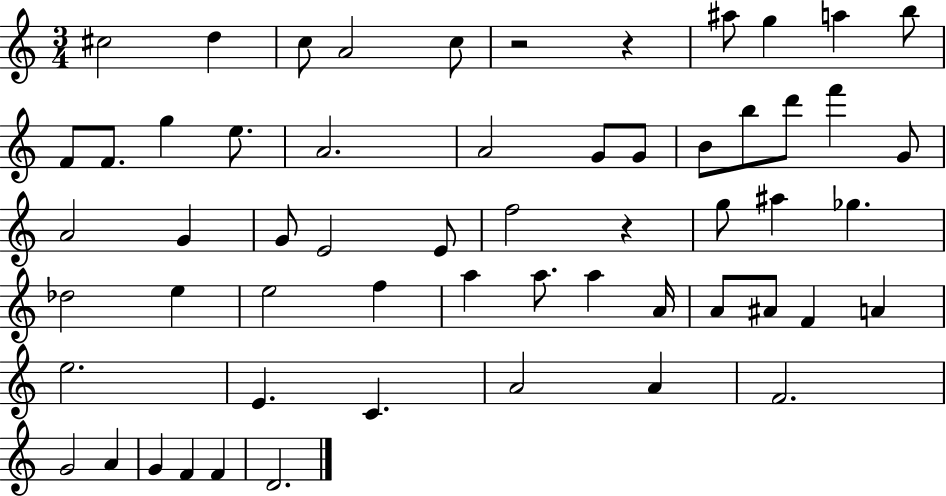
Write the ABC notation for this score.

X:1
T:
M:3/4
L:1/8
K:C
^c4 d2 | c A4 c | z4 z2 | ^a g2 =a2 b |
F F3/2 g2 e3/2 | A6 | A4 G G | B b d' f'2 G |
A4 G2 | G E4 E | f4 z2 | g ^a2 _g3 |
_d4 e2 | e4 f2 | a2 a3/2 a2 A/2 | A ^A F2 =A2 |
e6 | E3 C3 | A4 A2 | F6 |
G4 A2 | G2 F2 F2 | D6 |]